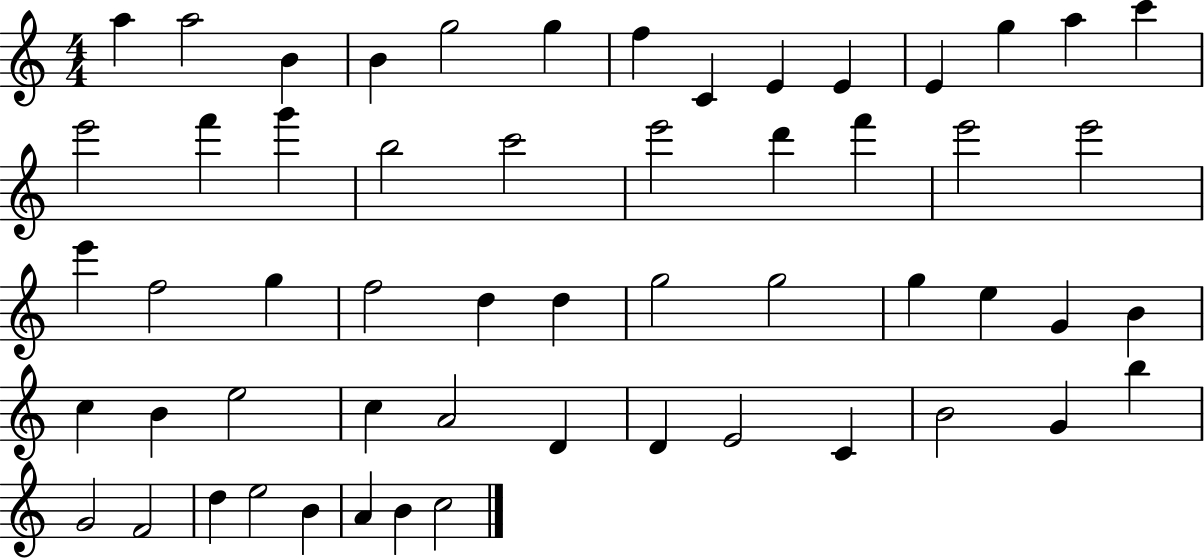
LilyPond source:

{
  \clef treble
  \numericTimeSignature
  \time 4/4
  \key c \major
  a''4 a''2 b'4 | b'4 g''2 g''4 | f''4 c'4 e'4 e'4 | e'4 g''4 a''4 c'''4 | \break e'''2 f'''4 g'''4 | b''2 c'''2 | e'''2 d'''4 f'''4 | e'''2 e'''2 | \break e'''4 f''2 g''4 | f''2 d''4 d''4 | g''2 g''2 | g''4 e''4 g'4 b'4 | \break c''4 b'4 e''2 | c''4 a'2 d'4 | d'4 e'2 c'4 | b'2 g'4 b''4 | \break g'2 f'2 | d''4 e''2 b'4 | a'4 b'4 c''2 | \bar "|."
}